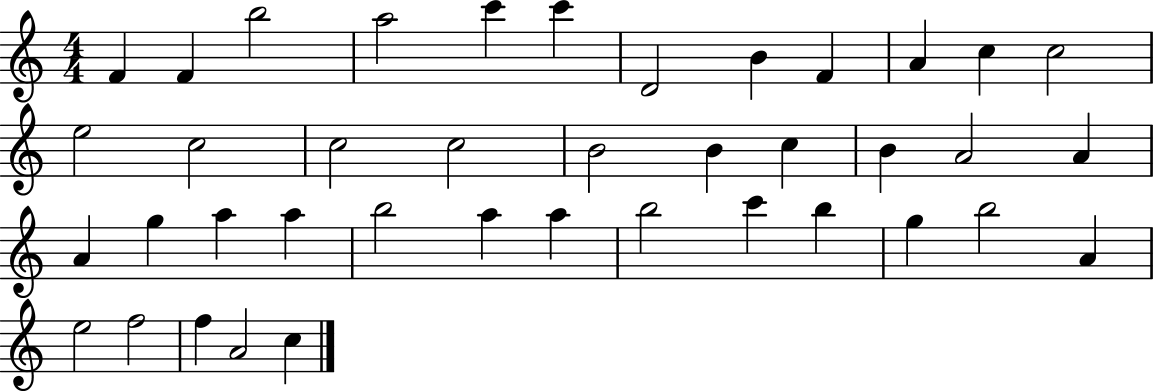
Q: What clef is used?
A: treble